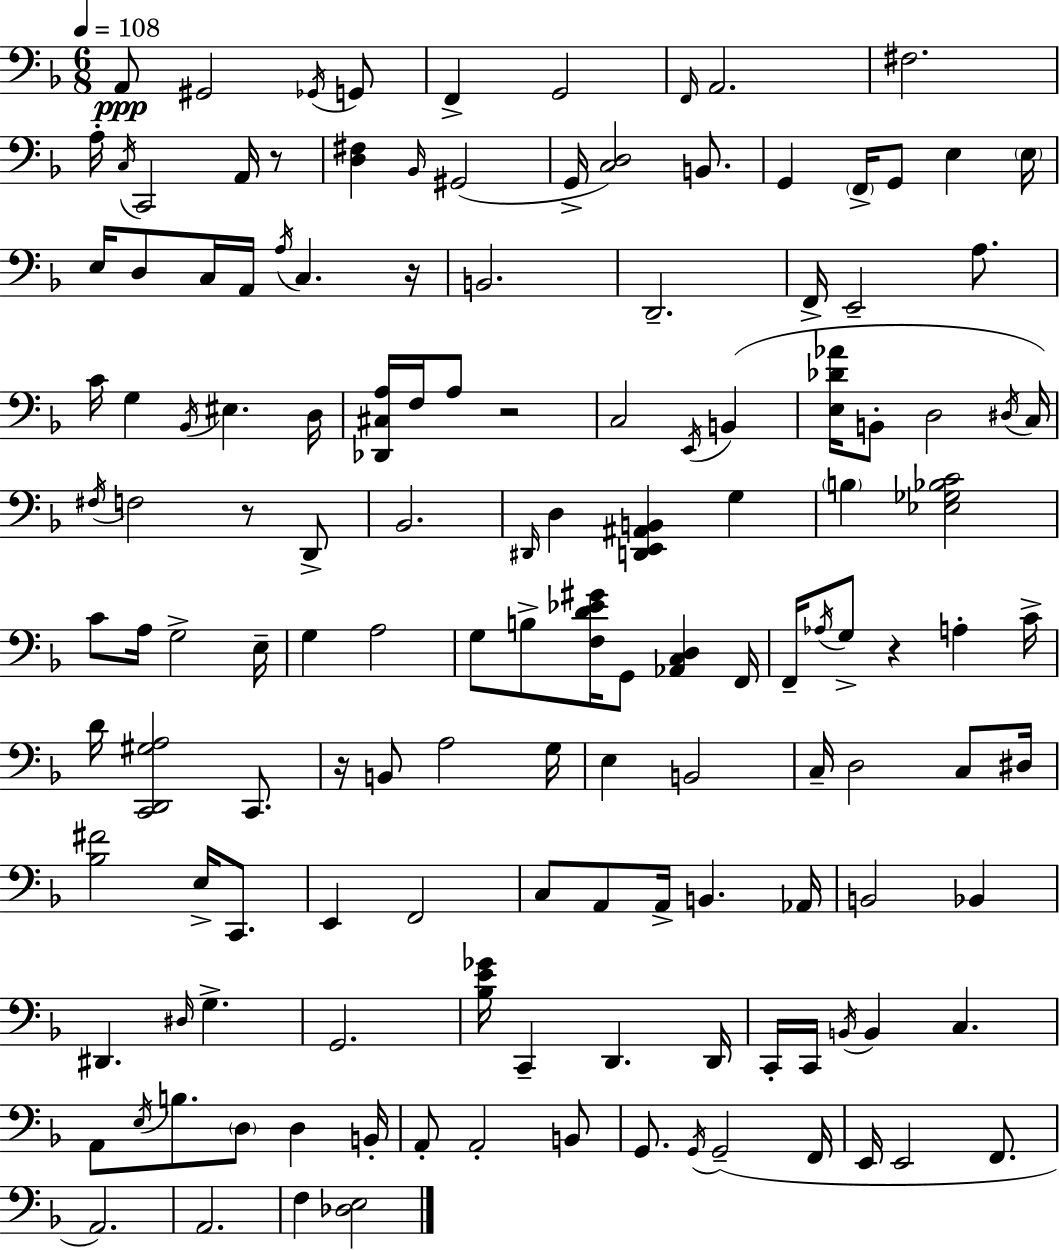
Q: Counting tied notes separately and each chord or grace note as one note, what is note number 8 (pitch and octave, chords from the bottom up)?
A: A2